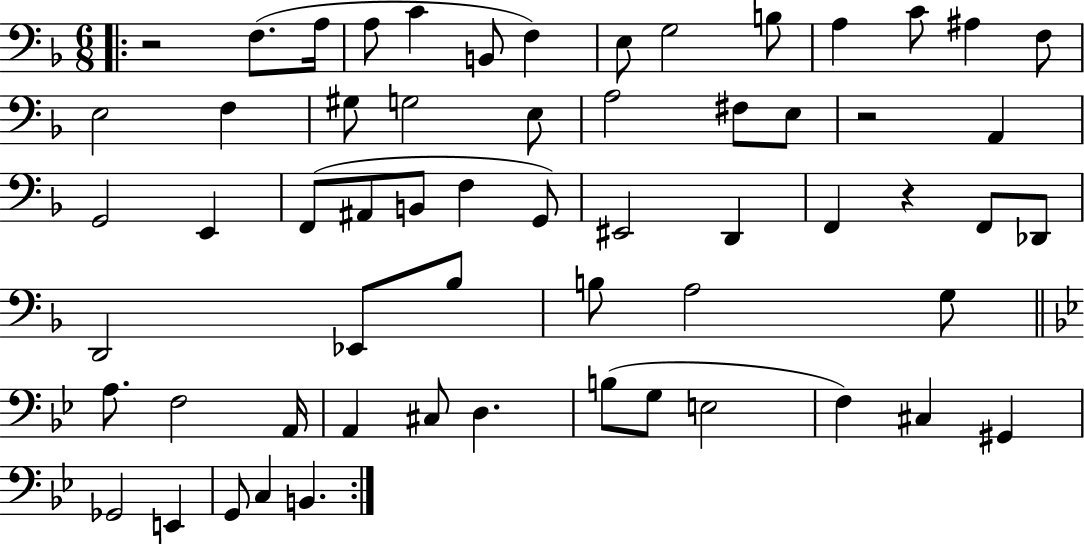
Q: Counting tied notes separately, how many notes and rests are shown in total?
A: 60